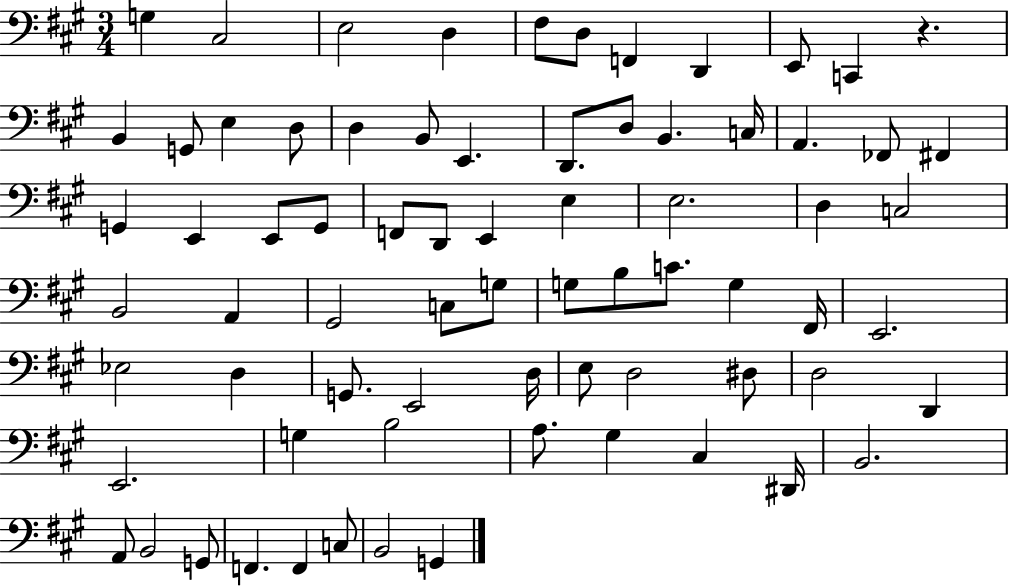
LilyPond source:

{
  \clef bass
  \numericTimeSignature
  \time 3/4
  \key a \major
  g4 cis2 | e2 d4 | fis8 d8 f,4 d,4 | e,8 c,4 r4. | \break b,4 g,8 e4 d8 | d4 b,8 e,4. | d,8. d8 b,4. c16 | a,4. fes,8 fis,4 | \break g,4 e,4 e,8 g,8 | f,8 d,8 e,4 e4 | e2. | d4 c2 | \break b,2 a,4 | gis,2 c8 g8 | g8 b8 c'8. g4 fis,16 | e,2. | \break ees2 d4 | g,8. e,2 d16 | e8 d2 dis8 | d2 d,4 | \break e,2. | g4 b2 | a8. gis4 cis4 dis,16 | b,2. | \break a,8 b,2 g,8 | f,4. f,4 c8 | b,2 g,4 | \bar "|."
}